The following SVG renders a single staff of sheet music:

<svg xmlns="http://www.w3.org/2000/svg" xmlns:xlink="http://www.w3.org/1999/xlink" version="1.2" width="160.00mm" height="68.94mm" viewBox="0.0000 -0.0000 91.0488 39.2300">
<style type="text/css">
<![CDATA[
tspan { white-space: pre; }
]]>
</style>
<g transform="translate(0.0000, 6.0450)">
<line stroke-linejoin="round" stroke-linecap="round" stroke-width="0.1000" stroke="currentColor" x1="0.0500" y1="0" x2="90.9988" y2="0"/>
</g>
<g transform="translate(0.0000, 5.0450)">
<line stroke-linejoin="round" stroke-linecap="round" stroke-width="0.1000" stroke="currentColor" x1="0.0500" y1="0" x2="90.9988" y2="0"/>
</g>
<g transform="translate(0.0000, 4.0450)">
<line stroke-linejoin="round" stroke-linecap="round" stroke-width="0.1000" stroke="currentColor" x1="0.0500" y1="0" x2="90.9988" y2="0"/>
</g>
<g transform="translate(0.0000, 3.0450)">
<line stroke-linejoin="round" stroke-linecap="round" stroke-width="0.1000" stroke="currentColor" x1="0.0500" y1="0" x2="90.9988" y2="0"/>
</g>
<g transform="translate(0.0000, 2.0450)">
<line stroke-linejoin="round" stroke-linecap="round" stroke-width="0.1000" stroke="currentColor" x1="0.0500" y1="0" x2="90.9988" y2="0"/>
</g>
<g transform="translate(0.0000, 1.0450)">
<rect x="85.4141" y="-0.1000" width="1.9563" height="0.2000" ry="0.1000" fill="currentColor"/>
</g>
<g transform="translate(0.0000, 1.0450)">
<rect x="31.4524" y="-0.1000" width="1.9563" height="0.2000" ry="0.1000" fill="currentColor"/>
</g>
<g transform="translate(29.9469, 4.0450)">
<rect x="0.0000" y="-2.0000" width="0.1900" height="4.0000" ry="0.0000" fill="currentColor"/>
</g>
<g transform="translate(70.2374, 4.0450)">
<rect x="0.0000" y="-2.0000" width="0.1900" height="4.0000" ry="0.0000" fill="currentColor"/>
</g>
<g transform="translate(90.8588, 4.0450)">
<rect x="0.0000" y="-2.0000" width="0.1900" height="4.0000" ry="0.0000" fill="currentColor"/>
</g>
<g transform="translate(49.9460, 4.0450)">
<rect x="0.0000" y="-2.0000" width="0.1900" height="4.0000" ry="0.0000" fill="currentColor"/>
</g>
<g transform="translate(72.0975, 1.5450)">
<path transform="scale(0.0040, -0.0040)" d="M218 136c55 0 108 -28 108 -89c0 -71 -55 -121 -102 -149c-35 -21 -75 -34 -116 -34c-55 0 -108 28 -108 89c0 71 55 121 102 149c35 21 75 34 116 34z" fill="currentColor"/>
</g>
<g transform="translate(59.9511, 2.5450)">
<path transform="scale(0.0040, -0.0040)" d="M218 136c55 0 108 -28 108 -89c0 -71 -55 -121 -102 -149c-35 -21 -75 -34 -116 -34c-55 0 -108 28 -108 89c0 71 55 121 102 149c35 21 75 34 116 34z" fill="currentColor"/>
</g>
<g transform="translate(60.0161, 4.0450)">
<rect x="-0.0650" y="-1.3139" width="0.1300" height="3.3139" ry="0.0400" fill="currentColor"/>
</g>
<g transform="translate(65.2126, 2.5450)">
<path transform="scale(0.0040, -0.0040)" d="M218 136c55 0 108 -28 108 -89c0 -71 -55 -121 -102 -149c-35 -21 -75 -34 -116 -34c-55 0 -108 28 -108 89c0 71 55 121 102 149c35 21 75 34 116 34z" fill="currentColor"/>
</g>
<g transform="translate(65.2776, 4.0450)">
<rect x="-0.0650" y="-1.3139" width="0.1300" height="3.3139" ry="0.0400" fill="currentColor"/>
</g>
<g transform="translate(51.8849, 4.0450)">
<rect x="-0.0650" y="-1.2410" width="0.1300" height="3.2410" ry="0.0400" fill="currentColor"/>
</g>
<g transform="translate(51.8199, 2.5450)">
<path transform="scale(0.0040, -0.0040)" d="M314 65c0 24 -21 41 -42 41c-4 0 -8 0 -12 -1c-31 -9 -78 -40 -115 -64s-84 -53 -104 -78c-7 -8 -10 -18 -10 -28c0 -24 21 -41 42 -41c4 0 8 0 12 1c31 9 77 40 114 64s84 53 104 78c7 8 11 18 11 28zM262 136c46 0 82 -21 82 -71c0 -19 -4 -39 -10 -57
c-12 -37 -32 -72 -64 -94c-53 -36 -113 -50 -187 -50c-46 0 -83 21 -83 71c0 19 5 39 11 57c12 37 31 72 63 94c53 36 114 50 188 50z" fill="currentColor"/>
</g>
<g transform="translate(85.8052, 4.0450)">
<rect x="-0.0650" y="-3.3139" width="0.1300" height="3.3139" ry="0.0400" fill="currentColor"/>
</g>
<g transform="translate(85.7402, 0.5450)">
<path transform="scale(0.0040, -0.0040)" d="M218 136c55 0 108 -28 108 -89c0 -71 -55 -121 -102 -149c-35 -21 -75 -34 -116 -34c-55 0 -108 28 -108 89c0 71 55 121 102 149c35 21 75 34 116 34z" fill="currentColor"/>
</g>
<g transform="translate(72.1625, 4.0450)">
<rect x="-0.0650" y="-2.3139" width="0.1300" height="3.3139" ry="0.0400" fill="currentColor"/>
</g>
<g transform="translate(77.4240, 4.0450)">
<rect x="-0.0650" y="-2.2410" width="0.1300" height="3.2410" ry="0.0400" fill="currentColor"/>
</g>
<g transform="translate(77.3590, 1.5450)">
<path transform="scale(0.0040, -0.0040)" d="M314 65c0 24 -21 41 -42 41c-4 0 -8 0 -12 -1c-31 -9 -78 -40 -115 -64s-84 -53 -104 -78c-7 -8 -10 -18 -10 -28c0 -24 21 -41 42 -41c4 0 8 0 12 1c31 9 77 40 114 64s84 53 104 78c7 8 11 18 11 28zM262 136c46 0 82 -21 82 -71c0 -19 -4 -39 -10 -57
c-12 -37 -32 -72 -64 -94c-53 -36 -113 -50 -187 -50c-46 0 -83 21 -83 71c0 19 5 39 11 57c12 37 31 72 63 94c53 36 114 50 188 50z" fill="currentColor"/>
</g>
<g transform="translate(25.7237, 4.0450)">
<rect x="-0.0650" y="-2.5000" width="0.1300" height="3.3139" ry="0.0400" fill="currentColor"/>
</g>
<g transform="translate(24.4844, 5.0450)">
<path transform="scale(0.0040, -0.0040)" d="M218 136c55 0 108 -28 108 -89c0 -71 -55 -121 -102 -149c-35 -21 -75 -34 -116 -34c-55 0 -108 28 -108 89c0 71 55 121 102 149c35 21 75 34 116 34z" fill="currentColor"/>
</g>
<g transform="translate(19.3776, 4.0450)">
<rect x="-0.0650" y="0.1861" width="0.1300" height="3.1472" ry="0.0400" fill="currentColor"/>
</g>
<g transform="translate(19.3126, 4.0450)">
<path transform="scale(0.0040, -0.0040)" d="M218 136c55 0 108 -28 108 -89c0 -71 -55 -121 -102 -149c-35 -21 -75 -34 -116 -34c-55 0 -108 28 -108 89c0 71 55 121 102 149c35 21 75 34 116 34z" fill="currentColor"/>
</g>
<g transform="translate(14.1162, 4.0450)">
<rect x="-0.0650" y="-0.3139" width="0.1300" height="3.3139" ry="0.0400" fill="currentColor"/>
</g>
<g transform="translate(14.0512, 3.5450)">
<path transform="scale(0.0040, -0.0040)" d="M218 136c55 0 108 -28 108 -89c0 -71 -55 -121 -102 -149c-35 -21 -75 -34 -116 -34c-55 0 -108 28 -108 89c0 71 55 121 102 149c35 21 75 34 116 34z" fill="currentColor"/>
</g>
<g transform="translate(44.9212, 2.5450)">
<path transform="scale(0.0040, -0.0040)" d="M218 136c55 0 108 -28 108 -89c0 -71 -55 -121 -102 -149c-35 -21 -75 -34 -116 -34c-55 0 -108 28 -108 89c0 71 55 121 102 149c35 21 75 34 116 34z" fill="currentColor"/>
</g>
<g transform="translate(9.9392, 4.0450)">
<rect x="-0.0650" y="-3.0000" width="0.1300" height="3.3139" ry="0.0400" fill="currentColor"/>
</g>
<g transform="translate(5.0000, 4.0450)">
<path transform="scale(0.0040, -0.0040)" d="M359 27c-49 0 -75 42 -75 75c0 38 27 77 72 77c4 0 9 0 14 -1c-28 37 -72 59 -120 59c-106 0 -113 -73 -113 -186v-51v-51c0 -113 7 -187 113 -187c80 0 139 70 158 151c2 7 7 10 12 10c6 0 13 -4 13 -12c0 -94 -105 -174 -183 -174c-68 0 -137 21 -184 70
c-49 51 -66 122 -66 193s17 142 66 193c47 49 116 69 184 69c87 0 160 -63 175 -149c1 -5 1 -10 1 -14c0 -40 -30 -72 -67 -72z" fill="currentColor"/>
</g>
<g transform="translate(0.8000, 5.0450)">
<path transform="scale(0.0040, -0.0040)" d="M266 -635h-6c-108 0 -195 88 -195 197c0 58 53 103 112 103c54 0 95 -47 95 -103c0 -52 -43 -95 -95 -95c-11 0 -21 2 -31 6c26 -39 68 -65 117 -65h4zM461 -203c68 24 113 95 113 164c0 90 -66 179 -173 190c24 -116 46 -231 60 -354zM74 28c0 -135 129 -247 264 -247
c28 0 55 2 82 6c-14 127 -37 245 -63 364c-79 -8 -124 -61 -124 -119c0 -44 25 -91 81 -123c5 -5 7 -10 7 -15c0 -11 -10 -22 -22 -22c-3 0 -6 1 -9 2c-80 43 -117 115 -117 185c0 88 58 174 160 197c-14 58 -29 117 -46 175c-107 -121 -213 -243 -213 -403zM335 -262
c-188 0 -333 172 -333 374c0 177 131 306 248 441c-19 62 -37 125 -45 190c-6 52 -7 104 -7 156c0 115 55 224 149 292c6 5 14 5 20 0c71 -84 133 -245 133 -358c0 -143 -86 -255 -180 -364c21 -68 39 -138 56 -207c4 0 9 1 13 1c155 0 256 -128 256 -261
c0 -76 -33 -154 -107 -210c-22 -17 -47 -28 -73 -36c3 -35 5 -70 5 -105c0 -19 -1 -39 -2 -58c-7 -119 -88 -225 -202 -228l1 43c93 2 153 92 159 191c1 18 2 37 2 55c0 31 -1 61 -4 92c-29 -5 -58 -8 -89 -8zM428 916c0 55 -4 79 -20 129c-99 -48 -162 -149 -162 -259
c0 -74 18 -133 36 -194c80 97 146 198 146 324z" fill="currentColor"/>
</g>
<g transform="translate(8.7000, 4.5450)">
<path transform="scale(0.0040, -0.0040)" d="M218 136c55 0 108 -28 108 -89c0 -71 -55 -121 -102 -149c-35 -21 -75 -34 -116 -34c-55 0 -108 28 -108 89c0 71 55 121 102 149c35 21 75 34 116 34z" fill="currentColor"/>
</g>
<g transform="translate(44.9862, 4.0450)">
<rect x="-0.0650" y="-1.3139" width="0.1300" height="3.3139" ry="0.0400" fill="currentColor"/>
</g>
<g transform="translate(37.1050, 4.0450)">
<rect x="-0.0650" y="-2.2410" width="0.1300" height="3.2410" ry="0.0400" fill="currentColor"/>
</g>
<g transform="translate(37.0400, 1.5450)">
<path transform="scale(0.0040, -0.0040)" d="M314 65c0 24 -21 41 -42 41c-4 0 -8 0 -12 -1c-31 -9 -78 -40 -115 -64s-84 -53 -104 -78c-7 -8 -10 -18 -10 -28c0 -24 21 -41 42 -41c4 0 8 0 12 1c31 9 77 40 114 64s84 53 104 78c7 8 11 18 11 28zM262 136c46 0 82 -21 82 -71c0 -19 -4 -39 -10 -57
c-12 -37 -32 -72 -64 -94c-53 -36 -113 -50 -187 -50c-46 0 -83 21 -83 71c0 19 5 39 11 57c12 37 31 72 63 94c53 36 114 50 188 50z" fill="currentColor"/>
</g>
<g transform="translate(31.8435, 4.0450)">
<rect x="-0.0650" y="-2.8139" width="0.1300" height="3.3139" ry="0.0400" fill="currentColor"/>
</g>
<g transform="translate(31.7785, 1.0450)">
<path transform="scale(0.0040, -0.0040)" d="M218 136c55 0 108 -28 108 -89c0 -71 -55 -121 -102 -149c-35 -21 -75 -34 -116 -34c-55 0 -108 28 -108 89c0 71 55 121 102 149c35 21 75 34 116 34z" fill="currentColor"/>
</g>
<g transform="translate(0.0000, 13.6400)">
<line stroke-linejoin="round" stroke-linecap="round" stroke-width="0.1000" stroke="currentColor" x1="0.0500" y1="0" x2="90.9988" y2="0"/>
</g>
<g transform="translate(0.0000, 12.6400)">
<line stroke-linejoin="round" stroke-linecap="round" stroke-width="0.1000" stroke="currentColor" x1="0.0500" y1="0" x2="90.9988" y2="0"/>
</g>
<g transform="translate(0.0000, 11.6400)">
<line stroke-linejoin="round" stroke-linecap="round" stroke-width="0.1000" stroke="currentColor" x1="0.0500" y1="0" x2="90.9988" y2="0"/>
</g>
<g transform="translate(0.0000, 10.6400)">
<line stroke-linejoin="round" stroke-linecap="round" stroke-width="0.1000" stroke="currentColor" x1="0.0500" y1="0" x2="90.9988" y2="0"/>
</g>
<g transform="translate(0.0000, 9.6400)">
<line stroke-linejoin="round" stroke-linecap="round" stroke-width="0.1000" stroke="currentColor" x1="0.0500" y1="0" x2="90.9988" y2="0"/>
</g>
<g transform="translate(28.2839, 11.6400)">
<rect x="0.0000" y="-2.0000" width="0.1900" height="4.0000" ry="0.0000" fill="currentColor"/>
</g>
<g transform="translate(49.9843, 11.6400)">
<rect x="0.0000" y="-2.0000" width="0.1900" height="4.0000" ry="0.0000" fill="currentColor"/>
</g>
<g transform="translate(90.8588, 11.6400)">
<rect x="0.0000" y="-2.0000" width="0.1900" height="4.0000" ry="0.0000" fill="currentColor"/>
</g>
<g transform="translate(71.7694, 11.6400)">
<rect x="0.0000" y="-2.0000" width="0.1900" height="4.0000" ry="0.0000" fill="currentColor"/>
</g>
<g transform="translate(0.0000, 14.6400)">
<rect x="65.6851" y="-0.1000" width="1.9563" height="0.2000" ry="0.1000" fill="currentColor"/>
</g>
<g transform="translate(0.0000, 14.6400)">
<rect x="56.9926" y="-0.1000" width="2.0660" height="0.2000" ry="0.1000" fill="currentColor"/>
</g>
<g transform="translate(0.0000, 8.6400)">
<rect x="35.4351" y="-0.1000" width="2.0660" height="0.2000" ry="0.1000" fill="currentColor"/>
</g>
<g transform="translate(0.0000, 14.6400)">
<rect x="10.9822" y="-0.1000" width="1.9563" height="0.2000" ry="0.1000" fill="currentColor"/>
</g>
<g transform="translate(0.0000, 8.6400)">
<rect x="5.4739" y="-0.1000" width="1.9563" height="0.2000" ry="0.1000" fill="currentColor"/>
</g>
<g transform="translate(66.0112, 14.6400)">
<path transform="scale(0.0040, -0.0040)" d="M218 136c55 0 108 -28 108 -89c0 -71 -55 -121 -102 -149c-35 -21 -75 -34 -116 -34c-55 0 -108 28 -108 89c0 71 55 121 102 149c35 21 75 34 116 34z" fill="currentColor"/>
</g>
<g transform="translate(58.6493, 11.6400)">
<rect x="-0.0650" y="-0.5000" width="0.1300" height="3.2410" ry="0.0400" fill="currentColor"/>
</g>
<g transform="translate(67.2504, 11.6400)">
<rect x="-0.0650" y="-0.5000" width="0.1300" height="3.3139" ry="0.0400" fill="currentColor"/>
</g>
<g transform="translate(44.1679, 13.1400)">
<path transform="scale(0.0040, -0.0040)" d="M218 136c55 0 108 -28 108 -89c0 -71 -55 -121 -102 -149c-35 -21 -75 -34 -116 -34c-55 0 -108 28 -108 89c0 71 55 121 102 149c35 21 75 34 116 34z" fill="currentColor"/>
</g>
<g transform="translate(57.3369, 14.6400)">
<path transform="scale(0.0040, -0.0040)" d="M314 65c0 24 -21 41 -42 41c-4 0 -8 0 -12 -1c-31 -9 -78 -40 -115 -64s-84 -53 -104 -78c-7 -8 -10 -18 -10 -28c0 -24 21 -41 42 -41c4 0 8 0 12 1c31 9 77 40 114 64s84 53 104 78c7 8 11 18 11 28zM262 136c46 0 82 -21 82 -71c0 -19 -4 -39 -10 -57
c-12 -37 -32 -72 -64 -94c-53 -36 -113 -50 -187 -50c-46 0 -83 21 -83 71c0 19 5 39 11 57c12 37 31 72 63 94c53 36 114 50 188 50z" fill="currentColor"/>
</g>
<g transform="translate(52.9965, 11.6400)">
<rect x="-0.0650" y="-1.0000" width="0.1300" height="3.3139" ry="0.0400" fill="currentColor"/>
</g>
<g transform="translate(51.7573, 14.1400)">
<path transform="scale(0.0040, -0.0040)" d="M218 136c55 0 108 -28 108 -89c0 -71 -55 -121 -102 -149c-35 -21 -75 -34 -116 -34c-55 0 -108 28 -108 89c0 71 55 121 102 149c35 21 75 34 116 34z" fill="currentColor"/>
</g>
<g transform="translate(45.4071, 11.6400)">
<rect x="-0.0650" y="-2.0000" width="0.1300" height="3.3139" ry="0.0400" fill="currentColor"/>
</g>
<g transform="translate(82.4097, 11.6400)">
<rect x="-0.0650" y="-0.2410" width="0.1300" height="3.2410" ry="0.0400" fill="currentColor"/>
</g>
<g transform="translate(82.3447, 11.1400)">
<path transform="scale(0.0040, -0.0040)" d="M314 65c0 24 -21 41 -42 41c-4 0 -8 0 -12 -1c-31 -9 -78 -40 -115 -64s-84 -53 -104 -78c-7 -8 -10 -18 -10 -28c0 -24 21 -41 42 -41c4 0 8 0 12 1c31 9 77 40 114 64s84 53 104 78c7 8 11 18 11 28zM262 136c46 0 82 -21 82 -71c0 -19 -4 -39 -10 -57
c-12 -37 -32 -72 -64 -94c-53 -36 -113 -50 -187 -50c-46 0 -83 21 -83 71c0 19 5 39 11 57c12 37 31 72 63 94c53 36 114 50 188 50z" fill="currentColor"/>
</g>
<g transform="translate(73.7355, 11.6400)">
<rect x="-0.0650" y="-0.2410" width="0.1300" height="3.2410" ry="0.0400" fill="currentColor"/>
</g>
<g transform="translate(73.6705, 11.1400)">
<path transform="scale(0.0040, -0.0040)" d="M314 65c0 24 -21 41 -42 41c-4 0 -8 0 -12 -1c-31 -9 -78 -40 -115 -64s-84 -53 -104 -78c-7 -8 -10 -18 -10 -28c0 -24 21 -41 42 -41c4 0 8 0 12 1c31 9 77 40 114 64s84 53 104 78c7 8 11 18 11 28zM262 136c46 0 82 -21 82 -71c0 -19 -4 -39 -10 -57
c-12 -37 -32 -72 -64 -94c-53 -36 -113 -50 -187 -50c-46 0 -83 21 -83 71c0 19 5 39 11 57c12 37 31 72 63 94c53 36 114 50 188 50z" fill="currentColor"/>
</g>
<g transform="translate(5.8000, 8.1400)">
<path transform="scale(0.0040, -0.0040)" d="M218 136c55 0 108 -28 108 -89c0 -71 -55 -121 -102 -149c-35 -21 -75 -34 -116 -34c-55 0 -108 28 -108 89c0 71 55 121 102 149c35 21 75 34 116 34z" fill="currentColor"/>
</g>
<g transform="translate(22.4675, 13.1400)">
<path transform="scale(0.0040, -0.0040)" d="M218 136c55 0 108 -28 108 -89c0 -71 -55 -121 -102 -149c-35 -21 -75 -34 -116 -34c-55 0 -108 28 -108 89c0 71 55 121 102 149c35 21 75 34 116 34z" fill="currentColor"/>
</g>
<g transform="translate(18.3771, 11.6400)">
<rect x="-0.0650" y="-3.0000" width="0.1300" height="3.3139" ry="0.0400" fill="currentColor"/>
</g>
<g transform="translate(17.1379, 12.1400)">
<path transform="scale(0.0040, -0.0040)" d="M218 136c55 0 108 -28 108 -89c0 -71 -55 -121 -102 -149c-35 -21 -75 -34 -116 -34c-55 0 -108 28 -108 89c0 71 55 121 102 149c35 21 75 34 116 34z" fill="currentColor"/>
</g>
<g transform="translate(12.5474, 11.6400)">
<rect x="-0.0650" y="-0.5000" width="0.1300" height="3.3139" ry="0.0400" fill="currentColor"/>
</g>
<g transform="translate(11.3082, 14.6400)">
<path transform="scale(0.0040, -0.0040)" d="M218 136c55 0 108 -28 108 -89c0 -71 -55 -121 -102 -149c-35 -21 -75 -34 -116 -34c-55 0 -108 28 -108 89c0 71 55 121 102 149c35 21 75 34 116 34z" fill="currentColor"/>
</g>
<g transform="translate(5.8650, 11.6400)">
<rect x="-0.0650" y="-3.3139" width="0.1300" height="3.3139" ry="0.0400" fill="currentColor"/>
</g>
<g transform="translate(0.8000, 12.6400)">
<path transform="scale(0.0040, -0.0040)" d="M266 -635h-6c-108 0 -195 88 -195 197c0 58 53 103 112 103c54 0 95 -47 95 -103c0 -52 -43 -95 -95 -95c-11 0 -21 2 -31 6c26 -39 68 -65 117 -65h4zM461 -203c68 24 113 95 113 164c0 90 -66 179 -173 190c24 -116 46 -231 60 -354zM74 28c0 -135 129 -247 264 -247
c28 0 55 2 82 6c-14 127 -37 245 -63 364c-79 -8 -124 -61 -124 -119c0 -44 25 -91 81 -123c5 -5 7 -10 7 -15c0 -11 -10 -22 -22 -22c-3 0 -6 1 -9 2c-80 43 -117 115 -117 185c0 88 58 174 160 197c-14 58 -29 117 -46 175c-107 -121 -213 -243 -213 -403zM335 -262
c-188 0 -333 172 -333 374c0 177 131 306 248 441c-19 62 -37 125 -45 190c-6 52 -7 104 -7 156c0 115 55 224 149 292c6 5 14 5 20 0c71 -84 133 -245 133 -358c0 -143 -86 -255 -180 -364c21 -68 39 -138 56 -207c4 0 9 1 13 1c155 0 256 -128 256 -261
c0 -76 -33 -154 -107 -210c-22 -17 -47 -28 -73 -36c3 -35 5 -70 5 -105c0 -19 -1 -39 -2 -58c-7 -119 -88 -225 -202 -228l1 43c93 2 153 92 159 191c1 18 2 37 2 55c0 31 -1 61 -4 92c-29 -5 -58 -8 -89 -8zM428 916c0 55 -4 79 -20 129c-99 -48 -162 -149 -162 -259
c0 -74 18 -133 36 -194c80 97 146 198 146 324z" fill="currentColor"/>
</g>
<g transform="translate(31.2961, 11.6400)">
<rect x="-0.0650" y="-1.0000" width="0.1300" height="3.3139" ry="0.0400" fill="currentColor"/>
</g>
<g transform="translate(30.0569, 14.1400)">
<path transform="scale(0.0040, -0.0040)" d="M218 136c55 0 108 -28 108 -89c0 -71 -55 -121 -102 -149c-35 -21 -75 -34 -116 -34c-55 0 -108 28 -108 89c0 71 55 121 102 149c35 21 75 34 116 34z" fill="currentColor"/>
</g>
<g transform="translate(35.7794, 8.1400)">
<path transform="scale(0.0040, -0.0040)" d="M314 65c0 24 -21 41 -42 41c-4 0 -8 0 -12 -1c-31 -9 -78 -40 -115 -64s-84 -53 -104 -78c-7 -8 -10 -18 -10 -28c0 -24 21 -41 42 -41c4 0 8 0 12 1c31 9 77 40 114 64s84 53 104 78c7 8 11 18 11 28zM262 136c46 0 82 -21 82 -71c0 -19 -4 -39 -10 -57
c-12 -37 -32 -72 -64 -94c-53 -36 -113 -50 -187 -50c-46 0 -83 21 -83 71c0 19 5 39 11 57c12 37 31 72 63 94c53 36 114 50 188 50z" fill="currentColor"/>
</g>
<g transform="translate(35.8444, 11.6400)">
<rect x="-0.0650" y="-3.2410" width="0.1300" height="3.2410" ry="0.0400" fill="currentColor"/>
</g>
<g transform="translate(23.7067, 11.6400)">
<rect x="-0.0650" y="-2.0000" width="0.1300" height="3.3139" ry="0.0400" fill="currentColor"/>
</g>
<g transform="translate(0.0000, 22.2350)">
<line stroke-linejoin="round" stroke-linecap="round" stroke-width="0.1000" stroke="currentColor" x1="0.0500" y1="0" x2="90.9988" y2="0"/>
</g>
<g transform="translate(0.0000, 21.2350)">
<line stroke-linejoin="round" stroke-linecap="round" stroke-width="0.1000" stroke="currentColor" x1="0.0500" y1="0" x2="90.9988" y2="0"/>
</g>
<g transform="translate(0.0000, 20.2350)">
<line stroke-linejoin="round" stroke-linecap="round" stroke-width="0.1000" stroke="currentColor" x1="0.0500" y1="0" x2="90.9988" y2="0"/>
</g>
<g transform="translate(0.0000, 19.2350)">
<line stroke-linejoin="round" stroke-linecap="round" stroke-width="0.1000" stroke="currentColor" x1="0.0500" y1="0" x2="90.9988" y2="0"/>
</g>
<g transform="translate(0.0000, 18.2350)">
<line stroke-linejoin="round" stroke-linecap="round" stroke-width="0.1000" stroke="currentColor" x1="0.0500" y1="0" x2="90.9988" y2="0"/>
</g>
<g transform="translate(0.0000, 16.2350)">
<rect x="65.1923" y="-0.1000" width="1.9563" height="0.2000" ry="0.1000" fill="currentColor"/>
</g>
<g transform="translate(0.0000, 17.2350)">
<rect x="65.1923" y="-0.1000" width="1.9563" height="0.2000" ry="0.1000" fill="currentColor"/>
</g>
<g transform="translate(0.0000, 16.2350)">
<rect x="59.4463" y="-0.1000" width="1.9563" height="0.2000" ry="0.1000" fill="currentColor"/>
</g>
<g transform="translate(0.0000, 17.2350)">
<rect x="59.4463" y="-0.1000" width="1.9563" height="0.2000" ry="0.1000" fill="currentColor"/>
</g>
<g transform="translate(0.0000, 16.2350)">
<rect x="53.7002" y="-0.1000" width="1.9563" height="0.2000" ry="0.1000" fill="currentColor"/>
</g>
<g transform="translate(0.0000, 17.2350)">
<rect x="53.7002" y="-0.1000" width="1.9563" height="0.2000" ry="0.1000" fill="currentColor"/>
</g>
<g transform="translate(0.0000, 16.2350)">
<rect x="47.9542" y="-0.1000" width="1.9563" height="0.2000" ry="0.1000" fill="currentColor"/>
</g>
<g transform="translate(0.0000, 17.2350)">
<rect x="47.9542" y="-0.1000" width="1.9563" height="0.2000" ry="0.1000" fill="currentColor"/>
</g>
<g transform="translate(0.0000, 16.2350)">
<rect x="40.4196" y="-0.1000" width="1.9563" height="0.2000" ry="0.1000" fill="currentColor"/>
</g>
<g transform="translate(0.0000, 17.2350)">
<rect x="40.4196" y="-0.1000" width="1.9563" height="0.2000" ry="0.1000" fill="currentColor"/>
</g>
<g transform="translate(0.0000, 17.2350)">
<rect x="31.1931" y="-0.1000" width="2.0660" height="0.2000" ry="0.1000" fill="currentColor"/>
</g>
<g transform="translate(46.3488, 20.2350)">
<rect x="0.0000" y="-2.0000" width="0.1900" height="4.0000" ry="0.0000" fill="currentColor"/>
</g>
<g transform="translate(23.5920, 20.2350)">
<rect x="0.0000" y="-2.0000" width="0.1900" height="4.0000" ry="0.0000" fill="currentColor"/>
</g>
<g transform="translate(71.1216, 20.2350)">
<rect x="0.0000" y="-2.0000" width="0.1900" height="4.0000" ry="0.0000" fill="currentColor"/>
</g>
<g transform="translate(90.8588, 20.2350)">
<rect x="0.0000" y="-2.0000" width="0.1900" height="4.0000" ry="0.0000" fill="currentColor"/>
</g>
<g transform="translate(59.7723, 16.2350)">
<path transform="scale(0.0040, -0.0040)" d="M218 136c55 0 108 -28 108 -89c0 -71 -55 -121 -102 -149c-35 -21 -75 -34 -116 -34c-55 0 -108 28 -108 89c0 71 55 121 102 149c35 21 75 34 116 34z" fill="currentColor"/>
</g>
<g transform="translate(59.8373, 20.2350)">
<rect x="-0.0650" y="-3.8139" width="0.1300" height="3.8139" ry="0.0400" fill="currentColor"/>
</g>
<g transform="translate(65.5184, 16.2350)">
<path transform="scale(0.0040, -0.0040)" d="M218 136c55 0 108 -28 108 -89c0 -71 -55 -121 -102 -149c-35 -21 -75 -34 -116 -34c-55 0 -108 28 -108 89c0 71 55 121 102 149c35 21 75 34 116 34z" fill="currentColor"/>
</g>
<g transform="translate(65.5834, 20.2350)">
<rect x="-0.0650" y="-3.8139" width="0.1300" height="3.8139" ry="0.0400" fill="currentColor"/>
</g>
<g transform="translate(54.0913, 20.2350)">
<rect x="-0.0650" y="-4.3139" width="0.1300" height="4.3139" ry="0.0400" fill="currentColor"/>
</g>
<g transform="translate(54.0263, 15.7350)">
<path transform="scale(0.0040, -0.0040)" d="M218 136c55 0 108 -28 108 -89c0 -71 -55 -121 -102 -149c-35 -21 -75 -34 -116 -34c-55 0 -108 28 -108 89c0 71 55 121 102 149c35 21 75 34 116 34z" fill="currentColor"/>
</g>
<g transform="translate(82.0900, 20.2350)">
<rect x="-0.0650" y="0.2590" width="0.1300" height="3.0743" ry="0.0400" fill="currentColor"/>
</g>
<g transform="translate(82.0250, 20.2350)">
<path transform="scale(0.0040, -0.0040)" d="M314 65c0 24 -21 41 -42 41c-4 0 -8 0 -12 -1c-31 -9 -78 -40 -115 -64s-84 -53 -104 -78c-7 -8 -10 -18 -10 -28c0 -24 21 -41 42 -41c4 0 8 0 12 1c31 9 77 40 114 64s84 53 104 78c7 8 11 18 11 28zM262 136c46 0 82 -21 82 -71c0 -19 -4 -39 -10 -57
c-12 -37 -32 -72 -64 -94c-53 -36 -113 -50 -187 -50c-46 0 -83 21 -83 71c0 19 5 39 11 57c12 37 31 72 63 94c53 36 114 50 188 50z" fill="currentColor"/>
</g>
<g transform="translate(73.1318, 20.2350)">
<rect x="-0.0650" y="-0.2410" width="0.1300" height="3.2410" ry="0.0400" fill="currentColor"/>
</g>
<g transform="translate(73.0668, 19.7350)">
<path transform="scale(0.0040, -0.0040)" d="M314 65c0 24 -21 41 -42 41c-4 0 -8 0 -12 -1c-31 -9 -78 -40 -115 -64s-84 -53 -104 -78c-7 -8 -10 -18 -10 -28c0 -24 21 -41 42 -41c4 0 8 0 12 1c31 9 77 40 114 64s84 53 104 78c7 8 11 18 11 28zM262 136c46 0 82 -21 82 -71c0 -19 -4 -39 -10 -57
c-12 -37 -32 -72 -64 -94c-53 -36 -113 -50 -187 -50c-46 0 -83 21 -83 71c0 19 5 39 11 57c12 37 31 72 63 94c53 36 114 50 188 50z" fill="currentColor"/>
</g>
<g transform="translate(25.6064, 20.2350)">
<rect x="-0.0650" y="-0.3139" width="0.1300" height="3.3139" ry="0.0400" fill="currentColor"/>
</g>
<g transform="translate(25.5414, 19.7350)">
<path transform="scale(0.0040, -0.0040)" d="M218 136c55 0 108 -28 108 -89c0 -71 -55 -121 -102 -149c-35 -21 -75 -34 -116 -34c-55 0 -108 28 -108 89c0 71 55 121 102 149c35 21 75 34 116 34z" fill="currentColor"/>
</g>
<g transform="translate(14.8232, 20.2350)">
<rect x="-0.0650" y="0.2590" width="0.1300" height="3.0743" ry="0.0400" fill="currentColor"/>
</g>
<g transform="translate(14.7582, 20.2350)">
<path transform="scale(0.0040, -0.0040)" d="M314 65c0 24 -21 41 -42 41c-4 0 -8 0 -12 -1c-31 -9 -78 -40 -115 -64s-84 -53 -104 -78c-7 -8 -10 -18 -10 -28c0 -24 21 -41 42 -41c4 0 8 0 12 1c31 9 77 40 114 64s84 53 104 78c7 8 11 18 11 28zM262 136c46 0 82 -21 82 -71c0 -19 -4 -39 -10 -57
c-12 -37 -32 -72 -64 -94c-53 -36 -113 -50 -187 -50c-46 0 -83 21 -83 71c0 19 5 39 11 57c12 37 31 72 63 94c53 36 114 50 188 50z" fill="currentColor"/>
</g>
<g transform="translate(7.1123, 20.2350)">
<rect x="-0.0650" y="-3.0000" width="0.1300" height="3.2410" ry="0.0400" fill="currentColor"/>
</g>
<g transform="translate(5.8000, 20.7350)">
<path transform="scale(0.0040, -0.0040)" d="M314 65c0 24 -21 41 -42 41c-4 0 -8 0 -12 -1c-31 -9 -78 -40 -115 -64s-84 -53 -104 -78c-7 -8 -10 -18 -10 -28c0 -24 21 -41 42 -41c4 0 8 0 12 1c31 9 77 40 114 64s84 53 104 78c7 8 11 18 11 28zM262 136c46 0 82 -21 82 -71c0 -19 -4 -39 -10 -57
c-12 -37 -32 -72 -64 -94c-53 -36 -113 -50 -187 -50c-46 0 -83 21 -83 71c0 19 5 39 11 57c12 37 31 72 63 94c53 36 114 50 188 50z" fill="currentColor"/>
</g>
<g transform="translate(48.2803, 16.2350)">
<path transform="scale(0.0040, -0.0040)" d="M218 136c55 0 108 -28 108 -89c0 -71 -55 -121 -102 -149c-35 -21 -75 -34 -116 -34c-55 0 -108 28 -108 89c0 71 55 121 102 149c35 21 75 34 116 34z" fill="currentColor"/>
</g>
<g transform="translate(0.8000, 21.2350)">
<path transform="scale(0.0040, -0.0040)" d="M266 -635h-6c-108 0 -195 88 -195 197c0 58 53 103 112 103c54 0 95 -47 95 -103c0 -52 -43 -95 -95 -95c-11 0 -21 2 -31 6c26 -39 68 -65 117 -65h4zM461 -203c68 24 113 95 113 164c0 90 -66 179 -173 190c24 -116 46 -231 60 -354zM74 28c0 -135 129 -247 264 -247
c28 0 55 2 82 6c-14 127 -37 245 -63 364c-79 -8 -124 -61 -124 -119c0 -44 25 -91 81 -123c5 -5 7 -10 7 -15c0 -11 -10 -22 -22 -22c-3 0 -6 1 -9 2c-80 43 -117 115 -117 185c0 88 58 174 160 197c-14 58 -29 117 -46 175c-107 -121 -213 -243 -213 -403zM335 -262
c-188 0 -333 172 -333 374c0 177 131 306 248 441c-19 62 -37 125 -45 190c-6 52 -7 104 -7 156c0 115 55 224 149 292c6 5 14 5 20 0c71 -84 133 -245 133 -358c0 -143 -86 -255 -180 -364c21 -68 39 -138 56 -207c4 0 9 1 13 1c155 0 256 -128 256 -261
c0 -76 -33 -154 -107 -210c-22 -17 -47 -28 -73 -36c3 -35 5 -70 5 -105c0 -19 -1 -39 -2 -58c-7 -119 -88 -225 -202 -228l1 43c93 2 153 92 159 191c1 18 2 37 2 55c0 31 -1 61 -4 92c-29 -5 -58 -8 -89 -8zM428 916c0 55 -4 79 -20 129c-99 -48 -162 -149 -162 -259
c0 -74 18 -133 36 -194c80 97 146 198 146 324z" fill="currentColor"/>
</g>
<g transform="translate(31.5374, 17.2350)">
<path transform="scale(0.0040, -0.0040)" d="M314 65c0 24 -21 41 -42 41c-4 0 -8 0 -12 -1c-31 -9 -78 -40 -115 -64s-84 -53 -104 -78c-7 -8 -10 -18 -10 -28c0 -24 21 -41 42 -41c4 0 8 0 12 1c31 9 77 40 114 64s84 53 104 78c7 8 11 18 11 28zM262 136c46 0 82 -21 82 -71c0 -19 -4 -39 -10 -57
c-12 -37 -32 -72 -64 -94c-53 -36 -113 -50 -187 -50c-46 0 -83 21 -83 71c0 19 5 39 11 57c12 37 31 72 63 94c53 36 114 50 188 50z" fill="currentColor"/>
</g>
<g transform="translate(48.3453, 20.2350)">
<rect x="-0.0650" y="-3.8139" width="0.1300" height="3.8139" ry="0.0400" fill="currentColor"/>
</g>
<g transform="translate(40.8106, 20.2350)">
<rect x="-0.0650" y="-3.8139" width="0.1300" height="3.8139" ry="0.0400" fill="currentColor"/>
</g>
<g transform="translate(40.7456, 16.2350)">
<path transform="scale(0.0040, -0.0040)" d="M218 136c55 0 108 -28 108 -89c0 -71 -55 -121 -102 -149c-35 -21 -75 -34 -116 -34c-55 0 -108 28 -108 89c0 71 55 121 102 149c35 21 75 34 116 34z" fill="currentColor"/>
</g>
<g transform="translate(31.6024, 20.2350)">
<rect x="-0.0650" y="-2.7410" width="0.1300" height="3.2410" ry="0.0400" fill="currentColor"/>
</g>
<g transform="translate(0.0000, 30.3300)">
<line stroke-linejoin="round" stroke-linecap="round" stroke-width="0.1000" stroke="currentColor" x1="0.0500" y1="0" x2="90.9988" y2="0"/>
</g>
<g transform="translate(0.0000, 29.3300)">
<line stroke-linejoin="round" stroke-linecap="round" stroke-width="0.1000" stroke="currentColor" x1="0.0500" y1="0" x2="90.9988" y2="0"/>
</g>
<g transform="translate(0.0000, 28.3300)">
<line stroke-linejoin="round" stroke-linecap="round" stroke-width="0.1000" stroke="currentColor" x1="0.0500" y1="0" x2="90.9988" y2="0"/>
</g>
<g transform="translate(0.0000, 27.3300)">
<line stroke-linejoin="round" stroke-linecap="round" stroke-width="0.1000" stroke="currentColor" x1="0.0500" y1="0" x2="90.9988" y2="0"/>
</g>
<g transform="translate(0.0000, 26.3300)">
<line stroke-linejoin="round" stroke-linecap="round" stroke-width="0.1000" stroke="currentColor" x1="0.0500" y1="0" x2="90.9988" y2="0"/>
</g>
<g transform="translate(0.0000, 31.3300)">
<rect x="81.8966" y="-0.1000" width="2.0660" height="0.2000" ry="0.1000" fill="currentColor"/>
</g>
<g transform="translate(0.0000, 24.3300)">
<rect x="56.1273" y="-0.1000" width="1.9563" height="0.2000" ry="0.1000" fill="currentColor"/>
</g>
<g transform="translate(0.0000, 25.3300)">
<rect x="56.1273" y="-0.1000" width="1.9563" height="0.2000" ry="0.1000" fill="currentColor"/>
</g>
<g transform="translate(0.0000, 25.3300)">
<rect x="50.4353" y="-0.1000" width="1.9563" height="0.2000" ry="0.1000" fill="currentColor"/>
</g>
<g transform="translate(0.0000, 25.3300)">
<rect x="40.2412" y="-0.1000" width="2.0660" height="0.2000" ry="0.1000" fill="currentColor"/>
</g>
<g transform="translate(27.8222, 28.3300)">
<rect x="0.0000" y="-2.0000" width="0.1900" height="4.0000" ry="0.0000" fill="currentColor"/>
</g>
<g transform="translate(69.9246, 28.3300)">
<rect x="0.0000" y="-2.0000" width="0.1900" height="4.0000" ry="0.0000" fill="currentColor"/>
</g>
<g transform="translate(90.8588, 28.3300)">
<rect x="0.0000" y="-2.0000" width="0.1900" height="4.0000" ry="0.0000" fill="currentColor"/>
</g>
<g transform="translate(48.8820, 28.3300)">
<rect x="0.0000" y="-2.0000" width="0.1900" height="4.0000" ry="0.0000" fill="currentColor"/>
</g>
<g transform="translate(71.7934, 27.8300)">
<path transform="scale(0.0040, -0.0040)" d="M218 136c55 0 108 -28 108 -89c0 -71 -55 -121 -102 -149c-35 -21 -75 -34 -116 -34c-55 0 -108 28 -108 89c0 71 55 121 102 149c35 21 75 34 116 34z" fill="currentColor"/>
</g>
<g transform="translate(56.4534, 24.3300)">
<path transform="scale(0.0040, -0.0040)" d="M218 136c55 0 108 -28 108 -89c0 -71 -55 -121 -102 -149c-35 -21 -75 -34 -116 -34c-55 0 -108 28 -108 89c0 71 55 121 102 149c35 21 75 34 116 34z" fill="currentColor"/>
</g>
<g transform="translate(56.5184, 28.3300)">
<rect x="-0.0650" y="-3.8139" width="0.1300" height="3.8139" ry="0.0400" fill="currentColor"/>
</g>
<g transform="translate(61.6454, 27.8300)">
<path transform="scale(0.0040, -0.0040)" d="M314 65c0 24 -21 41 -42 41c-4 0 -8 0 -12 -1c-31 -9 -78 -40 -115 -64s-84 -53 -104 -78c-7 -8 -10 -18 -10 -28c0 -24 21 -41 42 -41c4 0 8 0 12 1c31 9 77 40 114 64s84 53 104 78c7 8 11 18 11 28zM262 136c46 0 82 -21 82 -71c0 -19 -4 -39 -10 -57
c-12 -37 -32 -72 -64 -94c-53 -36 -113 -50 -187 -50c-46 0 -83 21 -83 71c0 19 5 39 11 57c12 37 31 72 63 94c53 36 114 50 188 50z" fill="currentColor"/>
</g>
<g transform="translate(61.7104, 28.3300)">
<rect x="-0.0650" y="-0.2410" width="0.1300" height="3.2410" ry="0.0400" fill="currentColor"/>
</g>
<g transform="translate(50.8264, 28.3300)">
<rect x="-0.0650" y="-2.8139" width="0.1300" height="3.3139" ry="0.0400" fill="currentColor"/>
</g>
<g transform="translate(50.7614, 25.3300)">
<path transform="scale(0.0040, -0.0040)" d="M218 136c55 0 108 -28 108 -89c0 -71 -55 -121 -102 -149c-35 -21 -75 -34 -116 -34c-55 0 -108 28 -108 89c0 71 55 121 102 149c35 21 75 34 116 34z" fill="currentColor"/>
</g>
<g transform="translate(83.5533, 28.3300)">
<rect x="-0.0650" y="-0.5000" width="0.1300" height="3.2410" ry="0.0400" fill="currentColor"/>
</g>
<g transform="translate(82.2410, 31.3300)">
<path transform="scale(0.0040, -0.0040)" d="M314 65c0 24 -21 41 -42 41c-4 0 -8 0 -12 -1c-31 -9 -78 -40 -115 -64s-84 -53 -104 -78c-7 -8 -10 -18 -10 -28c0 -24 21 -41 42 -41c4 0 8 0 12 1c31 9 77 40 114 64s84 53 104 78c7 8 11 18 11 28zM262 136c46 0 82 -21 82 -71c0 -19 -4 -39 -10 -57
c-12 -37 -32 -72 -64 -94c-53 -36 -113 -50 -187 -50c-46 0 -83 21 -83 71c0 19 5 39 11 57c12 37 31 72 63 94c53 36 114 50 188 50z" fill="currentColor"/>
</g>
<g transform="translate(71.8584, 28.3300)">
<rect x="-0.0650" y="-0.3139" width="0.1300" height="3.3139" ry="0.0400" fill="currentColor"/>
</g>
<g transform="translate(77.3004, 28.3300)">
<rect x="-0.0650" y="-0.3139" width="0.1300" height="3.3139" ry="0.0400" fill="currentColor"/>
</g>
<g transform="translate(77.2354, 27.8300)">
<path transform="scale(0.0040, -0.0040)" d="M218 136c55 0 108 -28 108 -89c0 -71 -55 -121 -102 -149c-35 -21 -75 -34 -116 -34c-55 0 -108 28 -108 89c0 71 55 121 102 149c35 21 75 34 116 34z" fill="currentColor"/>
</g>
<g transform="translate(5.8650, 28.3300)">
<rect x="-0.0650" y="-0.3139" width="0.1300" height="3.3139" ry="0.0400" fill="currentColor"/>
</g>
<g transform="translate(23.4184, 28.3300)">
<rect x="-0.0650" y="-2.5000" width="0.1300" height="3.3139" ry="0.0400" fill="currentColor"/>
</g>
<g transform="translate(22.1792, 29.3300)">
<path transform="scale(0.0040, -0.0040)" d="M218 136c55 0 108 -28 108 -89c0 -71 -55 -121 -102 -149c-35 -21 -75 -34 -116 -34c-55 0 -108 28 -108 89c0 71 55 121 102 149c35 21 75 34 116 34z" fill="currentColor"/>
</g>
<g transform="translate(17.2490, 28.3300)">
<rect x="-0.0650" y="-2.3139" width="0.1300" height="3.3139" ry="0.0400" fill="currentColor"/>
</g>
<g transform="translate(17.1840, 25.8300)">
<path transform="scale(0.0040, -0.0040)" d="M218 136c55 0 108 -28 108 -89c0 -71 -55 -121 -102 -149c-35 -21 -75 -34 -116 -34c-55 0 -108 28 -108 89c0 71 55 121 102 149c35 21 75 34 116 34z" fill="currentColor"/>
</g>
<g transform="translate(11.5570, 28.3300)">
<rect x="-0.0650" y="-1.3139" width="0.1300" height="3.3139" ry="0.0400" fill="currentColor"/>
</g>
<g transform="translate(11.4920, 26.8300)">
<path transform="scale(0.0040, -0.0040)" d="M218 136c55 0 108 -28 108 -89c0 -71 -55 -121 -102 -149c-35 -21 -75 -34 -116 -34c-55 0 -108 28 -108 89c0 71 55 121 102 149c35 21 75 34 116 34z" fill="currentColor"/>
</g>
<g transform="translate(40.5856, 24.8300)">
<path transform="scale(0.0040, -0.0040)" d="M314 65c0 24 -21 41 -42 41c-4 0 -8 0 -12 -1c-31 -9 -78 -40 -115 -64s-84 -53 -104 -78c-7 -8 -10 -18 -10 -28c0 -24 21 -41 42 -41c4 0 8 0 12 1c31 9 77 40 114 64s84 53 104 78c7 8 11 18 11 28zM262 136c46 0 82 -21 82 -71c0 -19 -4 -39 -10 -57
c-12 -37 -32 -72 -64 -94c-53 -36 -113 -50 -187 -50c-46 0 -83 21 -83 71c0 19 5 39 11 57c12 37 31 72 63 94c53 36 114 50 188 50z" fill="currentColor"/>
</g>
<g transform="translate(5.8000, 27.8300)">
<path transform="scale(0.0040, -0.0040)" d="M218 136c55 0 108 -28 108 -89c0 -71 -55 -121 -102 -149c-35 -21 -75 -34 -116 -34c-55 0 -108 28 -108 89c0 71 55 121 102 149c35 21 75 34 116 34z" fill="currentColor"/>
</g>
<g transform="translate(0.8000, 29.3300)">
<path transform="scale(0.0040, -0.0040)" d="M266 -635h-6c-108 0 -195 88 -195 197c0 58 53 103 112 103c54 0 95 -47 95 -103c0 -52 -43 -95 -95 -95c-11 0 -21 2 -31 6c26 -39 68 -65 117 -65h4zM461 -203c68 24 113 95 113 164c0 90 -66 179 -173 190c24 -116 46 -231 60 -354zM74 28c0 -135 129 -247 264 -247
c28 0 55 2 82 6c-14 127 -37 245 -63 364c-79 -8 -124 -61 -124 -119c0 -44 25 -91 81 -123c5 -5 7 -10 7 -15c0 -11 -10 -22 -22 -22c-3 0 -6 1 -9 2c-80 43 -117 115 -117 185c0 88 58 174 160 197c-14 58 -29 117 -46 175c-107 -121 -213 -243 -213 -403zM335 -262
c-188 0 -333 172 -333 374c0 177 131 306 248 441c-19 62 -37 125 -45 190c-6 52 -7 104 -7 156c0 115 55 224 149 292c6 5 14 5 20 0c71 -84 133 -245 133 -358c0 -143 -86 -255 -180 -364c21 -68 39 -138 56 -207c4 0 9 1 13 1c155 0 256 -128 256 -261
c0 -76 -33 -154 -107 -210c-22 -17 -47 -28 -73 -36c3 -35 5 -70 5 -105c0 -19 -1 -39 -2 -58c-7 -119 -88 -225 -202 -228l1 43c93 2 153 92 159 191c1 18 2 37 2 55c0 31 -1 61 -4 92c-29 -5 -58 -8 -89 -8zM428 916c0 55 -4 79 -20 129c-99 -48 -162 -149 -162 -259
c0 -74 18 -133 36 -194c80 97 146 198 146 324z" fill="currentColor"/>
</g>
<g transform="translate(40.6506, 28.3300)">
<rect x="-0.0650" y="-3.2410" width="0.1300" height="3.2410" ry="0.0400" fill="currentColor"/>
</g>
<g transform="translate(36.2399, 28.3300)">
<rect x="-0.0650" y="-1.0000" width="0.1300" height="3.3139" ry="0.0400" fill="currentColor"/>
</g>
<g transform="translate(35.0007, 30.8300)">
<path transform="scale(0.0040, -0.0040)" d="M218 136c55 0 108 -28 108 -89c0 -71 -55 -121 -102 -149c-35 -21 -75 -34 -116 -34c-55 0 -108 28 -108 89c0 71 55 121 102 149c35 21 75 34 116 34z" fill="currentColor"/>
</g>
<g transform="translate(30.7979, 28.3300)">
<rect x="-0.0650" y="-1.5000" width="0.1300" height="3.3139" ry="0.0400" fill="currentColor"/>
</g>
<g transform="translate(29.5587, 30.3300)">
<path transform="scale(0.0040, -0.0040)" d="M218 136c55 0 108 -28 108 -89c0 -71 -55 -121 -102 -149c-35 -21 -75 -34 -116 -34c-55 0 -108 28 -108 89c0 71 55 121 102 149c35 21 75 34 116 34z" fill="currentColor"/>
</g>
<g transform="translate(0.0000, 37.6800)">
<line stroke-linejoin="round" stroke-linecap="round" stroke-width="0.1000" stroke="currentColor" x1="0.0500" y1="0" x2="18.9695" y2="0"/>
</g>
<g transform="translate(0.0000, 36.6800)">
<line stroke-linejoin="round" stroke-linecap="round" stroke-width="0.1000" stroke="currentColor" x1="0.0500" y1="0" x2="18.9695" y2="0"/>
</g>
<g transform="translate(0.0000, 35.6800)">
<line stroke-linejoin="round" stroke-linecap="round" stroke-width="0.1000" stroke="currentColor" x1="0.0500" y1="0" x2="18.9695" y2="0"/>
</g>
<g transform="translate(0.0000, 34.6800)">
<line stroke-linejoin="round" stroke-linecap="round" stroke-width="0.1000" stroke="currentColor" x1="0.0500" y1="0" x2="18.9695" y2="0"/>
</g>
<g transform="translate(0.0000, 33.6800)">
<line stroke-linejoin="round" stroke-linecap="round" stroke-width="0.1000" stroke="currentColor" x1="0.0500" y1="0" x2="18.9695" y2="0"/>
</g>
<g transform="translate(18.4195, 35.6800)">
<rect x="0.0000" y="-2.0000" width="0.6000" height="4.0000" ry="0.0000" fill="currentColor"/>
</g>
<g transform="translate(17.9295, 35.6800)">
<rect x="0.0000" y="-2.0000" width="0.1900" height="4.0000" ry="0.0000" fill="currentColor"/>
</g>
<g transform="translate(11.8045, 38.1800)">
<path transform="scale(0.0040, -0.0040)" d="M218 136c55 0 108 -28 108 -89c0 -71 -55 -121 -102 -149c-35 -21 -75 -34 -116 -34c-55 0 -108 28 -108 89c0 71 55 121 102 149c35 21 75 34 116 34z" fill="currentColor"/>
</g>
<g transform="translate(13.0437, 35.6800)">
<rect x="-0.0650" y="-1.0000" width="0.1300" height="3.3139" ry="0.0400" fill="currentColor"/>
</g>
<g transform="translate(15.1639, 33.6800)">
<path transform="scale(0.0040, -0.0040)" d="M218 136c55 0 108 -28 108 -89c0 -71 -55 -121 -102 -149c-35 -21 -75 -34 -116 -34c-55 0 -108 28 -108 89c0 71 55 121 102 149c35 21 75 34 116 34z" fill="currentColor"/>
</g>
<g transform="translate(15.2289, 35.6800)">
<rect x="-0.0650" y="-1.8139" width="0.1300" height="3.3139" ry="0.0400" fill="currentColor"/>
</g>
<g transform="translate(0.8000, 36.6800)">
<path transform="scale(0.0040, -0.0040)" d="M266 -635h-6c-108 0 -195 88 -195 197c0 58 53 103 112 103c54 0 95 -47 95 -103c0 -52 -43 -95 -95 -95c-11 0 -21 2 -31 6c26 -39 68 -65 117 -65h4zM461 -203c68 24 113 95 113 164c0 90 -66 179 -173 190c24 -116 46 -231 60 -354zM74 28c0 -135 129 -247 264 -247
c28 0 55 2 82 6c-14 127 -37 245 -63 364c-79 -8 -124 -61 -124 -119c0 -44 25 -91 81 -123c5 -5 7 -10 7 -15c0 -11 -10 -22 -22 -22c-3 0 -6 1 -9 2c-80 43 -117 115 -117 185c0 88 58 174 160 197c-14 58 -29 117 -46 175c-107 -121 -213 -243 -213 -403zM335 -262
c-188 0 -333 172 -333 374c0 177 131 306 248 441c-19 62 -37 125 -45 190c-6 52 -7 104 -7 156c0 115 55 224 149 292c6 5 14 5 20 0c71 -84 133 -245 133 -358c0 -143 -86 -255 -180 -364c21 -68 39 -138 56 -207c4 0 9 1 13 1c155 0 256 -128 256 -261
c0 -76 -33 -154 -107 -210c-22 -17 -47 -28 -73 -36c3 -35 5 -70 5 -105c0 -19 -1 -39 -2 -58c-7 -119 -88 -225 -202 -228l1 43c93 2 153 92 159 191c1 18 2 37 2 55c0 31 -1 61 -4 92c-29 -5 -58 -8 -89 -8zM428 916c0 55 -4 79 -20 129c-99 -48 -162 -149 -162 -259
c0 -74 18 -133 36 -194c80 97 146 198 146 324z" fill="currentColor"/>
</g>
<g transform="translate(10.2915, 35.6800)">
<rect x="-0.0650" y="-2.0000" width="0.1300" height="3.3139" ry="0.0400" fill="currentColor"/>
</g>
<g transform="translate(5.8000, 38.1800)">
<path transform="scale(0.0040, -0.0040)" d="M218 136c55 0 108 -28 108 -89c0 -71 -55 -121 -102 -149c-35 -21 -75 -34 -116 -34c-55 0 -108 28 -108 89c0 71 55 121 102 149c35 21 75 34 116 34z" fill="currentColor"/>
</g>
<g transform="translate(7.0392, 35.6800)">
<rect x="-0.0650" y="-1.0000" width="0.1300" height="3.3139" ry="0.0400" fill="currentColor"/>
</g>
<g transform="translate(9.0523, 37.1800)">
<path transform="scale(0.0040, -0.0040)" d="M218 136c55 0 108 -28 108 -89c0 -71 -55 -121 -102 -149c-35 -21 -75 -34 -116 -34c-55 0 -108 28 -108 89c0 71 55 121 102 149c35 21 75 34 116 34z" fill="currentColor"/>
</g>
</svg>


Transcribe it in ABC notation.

X:1
T:
M:C
L:1/8
K:C
A2 c2 B2 G2 | a2 g4 e2 | e4 e2 e2 | g2 g4 b2 |
b2 C2 A2 F2 | D2 b4 F2 | D2 C4 C2 | c4 c4 |
A4 B4 | c2 a4 c'2 | c'2 d'2 c'2 c'2 | c4 B4 |
c2 e2 g2 G2 | E2 D2 b4 | a2 c'2 c4 | c2 c2 C4 |
D2 F2 D2 f2 |]